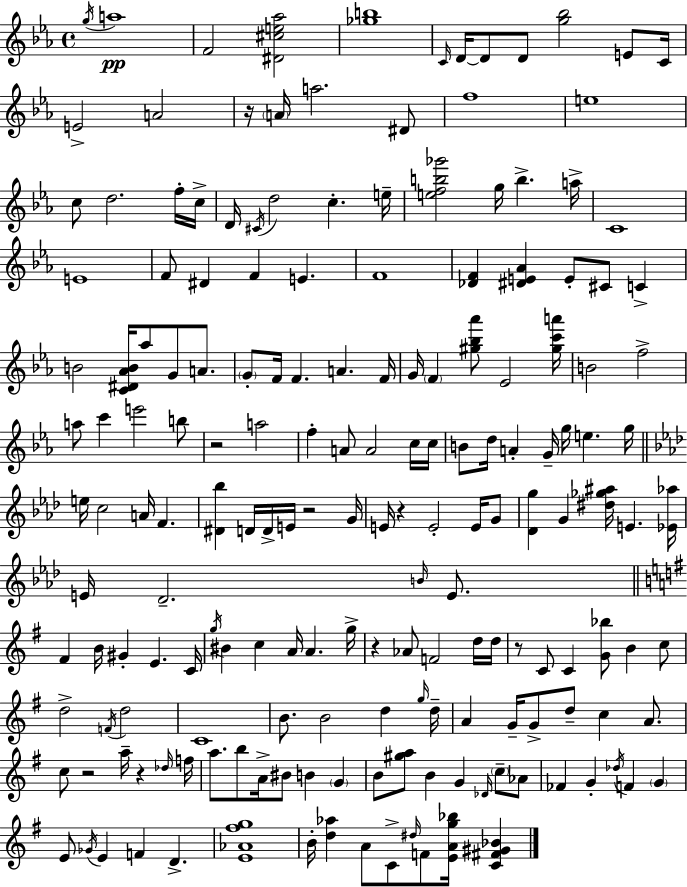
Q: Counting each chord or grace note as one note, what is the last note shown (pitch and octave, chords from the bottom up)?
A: [C4,F#4,G#4,Bb4]